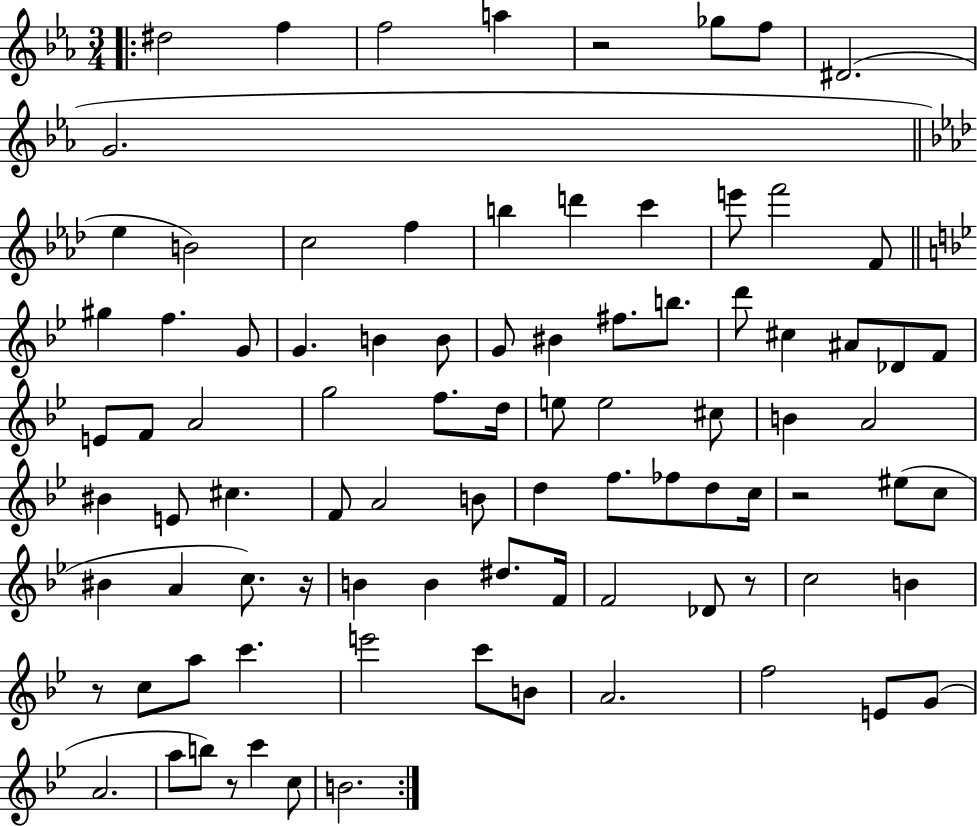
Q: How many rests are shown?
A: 6